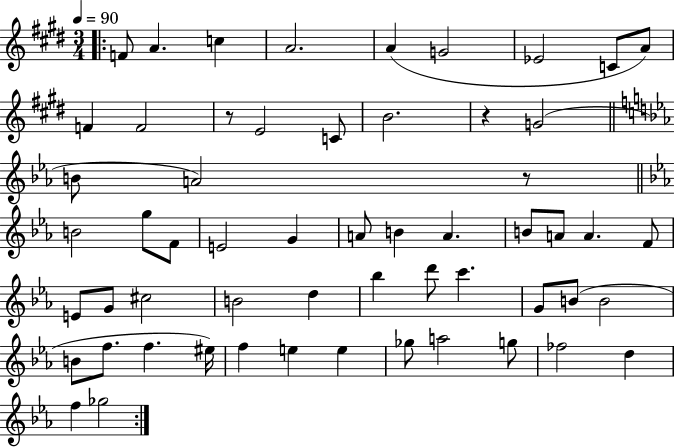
{
  \clef treble
  \numericTimeSignature
  \time 3/4
  \key e \major
  \tempo 4 = 90
  \repeat volta 2 { \bar ".|:" f'8 a'4. c''4 | a'2. | a'4( g'2 | ees'2 c'8 a'8) | \break f'4 f'2 | r8 e'2 c'8 | b'2. | r4 g'2( | \break \bar "||" \break \key ees \major b'8 a'2) r8 | \bar "||" \break \key c \minor b'2 g''8 f'8 | e'2 g'4 | a'8 b'4 a'4. | b'8 a'8 a'4. f'8 | \break e'8 g'8 cis''2 | b'2 d''4 | bes''4 d'''8 c'''4. | g'8 b'8( b'2 | \break b'8 f''8. f''4. eis''16) | f''4 e''4 e''4 | ges''8 a''2 g''8 | fes''2 d''4 | \break f''4 ges''2 | }
}